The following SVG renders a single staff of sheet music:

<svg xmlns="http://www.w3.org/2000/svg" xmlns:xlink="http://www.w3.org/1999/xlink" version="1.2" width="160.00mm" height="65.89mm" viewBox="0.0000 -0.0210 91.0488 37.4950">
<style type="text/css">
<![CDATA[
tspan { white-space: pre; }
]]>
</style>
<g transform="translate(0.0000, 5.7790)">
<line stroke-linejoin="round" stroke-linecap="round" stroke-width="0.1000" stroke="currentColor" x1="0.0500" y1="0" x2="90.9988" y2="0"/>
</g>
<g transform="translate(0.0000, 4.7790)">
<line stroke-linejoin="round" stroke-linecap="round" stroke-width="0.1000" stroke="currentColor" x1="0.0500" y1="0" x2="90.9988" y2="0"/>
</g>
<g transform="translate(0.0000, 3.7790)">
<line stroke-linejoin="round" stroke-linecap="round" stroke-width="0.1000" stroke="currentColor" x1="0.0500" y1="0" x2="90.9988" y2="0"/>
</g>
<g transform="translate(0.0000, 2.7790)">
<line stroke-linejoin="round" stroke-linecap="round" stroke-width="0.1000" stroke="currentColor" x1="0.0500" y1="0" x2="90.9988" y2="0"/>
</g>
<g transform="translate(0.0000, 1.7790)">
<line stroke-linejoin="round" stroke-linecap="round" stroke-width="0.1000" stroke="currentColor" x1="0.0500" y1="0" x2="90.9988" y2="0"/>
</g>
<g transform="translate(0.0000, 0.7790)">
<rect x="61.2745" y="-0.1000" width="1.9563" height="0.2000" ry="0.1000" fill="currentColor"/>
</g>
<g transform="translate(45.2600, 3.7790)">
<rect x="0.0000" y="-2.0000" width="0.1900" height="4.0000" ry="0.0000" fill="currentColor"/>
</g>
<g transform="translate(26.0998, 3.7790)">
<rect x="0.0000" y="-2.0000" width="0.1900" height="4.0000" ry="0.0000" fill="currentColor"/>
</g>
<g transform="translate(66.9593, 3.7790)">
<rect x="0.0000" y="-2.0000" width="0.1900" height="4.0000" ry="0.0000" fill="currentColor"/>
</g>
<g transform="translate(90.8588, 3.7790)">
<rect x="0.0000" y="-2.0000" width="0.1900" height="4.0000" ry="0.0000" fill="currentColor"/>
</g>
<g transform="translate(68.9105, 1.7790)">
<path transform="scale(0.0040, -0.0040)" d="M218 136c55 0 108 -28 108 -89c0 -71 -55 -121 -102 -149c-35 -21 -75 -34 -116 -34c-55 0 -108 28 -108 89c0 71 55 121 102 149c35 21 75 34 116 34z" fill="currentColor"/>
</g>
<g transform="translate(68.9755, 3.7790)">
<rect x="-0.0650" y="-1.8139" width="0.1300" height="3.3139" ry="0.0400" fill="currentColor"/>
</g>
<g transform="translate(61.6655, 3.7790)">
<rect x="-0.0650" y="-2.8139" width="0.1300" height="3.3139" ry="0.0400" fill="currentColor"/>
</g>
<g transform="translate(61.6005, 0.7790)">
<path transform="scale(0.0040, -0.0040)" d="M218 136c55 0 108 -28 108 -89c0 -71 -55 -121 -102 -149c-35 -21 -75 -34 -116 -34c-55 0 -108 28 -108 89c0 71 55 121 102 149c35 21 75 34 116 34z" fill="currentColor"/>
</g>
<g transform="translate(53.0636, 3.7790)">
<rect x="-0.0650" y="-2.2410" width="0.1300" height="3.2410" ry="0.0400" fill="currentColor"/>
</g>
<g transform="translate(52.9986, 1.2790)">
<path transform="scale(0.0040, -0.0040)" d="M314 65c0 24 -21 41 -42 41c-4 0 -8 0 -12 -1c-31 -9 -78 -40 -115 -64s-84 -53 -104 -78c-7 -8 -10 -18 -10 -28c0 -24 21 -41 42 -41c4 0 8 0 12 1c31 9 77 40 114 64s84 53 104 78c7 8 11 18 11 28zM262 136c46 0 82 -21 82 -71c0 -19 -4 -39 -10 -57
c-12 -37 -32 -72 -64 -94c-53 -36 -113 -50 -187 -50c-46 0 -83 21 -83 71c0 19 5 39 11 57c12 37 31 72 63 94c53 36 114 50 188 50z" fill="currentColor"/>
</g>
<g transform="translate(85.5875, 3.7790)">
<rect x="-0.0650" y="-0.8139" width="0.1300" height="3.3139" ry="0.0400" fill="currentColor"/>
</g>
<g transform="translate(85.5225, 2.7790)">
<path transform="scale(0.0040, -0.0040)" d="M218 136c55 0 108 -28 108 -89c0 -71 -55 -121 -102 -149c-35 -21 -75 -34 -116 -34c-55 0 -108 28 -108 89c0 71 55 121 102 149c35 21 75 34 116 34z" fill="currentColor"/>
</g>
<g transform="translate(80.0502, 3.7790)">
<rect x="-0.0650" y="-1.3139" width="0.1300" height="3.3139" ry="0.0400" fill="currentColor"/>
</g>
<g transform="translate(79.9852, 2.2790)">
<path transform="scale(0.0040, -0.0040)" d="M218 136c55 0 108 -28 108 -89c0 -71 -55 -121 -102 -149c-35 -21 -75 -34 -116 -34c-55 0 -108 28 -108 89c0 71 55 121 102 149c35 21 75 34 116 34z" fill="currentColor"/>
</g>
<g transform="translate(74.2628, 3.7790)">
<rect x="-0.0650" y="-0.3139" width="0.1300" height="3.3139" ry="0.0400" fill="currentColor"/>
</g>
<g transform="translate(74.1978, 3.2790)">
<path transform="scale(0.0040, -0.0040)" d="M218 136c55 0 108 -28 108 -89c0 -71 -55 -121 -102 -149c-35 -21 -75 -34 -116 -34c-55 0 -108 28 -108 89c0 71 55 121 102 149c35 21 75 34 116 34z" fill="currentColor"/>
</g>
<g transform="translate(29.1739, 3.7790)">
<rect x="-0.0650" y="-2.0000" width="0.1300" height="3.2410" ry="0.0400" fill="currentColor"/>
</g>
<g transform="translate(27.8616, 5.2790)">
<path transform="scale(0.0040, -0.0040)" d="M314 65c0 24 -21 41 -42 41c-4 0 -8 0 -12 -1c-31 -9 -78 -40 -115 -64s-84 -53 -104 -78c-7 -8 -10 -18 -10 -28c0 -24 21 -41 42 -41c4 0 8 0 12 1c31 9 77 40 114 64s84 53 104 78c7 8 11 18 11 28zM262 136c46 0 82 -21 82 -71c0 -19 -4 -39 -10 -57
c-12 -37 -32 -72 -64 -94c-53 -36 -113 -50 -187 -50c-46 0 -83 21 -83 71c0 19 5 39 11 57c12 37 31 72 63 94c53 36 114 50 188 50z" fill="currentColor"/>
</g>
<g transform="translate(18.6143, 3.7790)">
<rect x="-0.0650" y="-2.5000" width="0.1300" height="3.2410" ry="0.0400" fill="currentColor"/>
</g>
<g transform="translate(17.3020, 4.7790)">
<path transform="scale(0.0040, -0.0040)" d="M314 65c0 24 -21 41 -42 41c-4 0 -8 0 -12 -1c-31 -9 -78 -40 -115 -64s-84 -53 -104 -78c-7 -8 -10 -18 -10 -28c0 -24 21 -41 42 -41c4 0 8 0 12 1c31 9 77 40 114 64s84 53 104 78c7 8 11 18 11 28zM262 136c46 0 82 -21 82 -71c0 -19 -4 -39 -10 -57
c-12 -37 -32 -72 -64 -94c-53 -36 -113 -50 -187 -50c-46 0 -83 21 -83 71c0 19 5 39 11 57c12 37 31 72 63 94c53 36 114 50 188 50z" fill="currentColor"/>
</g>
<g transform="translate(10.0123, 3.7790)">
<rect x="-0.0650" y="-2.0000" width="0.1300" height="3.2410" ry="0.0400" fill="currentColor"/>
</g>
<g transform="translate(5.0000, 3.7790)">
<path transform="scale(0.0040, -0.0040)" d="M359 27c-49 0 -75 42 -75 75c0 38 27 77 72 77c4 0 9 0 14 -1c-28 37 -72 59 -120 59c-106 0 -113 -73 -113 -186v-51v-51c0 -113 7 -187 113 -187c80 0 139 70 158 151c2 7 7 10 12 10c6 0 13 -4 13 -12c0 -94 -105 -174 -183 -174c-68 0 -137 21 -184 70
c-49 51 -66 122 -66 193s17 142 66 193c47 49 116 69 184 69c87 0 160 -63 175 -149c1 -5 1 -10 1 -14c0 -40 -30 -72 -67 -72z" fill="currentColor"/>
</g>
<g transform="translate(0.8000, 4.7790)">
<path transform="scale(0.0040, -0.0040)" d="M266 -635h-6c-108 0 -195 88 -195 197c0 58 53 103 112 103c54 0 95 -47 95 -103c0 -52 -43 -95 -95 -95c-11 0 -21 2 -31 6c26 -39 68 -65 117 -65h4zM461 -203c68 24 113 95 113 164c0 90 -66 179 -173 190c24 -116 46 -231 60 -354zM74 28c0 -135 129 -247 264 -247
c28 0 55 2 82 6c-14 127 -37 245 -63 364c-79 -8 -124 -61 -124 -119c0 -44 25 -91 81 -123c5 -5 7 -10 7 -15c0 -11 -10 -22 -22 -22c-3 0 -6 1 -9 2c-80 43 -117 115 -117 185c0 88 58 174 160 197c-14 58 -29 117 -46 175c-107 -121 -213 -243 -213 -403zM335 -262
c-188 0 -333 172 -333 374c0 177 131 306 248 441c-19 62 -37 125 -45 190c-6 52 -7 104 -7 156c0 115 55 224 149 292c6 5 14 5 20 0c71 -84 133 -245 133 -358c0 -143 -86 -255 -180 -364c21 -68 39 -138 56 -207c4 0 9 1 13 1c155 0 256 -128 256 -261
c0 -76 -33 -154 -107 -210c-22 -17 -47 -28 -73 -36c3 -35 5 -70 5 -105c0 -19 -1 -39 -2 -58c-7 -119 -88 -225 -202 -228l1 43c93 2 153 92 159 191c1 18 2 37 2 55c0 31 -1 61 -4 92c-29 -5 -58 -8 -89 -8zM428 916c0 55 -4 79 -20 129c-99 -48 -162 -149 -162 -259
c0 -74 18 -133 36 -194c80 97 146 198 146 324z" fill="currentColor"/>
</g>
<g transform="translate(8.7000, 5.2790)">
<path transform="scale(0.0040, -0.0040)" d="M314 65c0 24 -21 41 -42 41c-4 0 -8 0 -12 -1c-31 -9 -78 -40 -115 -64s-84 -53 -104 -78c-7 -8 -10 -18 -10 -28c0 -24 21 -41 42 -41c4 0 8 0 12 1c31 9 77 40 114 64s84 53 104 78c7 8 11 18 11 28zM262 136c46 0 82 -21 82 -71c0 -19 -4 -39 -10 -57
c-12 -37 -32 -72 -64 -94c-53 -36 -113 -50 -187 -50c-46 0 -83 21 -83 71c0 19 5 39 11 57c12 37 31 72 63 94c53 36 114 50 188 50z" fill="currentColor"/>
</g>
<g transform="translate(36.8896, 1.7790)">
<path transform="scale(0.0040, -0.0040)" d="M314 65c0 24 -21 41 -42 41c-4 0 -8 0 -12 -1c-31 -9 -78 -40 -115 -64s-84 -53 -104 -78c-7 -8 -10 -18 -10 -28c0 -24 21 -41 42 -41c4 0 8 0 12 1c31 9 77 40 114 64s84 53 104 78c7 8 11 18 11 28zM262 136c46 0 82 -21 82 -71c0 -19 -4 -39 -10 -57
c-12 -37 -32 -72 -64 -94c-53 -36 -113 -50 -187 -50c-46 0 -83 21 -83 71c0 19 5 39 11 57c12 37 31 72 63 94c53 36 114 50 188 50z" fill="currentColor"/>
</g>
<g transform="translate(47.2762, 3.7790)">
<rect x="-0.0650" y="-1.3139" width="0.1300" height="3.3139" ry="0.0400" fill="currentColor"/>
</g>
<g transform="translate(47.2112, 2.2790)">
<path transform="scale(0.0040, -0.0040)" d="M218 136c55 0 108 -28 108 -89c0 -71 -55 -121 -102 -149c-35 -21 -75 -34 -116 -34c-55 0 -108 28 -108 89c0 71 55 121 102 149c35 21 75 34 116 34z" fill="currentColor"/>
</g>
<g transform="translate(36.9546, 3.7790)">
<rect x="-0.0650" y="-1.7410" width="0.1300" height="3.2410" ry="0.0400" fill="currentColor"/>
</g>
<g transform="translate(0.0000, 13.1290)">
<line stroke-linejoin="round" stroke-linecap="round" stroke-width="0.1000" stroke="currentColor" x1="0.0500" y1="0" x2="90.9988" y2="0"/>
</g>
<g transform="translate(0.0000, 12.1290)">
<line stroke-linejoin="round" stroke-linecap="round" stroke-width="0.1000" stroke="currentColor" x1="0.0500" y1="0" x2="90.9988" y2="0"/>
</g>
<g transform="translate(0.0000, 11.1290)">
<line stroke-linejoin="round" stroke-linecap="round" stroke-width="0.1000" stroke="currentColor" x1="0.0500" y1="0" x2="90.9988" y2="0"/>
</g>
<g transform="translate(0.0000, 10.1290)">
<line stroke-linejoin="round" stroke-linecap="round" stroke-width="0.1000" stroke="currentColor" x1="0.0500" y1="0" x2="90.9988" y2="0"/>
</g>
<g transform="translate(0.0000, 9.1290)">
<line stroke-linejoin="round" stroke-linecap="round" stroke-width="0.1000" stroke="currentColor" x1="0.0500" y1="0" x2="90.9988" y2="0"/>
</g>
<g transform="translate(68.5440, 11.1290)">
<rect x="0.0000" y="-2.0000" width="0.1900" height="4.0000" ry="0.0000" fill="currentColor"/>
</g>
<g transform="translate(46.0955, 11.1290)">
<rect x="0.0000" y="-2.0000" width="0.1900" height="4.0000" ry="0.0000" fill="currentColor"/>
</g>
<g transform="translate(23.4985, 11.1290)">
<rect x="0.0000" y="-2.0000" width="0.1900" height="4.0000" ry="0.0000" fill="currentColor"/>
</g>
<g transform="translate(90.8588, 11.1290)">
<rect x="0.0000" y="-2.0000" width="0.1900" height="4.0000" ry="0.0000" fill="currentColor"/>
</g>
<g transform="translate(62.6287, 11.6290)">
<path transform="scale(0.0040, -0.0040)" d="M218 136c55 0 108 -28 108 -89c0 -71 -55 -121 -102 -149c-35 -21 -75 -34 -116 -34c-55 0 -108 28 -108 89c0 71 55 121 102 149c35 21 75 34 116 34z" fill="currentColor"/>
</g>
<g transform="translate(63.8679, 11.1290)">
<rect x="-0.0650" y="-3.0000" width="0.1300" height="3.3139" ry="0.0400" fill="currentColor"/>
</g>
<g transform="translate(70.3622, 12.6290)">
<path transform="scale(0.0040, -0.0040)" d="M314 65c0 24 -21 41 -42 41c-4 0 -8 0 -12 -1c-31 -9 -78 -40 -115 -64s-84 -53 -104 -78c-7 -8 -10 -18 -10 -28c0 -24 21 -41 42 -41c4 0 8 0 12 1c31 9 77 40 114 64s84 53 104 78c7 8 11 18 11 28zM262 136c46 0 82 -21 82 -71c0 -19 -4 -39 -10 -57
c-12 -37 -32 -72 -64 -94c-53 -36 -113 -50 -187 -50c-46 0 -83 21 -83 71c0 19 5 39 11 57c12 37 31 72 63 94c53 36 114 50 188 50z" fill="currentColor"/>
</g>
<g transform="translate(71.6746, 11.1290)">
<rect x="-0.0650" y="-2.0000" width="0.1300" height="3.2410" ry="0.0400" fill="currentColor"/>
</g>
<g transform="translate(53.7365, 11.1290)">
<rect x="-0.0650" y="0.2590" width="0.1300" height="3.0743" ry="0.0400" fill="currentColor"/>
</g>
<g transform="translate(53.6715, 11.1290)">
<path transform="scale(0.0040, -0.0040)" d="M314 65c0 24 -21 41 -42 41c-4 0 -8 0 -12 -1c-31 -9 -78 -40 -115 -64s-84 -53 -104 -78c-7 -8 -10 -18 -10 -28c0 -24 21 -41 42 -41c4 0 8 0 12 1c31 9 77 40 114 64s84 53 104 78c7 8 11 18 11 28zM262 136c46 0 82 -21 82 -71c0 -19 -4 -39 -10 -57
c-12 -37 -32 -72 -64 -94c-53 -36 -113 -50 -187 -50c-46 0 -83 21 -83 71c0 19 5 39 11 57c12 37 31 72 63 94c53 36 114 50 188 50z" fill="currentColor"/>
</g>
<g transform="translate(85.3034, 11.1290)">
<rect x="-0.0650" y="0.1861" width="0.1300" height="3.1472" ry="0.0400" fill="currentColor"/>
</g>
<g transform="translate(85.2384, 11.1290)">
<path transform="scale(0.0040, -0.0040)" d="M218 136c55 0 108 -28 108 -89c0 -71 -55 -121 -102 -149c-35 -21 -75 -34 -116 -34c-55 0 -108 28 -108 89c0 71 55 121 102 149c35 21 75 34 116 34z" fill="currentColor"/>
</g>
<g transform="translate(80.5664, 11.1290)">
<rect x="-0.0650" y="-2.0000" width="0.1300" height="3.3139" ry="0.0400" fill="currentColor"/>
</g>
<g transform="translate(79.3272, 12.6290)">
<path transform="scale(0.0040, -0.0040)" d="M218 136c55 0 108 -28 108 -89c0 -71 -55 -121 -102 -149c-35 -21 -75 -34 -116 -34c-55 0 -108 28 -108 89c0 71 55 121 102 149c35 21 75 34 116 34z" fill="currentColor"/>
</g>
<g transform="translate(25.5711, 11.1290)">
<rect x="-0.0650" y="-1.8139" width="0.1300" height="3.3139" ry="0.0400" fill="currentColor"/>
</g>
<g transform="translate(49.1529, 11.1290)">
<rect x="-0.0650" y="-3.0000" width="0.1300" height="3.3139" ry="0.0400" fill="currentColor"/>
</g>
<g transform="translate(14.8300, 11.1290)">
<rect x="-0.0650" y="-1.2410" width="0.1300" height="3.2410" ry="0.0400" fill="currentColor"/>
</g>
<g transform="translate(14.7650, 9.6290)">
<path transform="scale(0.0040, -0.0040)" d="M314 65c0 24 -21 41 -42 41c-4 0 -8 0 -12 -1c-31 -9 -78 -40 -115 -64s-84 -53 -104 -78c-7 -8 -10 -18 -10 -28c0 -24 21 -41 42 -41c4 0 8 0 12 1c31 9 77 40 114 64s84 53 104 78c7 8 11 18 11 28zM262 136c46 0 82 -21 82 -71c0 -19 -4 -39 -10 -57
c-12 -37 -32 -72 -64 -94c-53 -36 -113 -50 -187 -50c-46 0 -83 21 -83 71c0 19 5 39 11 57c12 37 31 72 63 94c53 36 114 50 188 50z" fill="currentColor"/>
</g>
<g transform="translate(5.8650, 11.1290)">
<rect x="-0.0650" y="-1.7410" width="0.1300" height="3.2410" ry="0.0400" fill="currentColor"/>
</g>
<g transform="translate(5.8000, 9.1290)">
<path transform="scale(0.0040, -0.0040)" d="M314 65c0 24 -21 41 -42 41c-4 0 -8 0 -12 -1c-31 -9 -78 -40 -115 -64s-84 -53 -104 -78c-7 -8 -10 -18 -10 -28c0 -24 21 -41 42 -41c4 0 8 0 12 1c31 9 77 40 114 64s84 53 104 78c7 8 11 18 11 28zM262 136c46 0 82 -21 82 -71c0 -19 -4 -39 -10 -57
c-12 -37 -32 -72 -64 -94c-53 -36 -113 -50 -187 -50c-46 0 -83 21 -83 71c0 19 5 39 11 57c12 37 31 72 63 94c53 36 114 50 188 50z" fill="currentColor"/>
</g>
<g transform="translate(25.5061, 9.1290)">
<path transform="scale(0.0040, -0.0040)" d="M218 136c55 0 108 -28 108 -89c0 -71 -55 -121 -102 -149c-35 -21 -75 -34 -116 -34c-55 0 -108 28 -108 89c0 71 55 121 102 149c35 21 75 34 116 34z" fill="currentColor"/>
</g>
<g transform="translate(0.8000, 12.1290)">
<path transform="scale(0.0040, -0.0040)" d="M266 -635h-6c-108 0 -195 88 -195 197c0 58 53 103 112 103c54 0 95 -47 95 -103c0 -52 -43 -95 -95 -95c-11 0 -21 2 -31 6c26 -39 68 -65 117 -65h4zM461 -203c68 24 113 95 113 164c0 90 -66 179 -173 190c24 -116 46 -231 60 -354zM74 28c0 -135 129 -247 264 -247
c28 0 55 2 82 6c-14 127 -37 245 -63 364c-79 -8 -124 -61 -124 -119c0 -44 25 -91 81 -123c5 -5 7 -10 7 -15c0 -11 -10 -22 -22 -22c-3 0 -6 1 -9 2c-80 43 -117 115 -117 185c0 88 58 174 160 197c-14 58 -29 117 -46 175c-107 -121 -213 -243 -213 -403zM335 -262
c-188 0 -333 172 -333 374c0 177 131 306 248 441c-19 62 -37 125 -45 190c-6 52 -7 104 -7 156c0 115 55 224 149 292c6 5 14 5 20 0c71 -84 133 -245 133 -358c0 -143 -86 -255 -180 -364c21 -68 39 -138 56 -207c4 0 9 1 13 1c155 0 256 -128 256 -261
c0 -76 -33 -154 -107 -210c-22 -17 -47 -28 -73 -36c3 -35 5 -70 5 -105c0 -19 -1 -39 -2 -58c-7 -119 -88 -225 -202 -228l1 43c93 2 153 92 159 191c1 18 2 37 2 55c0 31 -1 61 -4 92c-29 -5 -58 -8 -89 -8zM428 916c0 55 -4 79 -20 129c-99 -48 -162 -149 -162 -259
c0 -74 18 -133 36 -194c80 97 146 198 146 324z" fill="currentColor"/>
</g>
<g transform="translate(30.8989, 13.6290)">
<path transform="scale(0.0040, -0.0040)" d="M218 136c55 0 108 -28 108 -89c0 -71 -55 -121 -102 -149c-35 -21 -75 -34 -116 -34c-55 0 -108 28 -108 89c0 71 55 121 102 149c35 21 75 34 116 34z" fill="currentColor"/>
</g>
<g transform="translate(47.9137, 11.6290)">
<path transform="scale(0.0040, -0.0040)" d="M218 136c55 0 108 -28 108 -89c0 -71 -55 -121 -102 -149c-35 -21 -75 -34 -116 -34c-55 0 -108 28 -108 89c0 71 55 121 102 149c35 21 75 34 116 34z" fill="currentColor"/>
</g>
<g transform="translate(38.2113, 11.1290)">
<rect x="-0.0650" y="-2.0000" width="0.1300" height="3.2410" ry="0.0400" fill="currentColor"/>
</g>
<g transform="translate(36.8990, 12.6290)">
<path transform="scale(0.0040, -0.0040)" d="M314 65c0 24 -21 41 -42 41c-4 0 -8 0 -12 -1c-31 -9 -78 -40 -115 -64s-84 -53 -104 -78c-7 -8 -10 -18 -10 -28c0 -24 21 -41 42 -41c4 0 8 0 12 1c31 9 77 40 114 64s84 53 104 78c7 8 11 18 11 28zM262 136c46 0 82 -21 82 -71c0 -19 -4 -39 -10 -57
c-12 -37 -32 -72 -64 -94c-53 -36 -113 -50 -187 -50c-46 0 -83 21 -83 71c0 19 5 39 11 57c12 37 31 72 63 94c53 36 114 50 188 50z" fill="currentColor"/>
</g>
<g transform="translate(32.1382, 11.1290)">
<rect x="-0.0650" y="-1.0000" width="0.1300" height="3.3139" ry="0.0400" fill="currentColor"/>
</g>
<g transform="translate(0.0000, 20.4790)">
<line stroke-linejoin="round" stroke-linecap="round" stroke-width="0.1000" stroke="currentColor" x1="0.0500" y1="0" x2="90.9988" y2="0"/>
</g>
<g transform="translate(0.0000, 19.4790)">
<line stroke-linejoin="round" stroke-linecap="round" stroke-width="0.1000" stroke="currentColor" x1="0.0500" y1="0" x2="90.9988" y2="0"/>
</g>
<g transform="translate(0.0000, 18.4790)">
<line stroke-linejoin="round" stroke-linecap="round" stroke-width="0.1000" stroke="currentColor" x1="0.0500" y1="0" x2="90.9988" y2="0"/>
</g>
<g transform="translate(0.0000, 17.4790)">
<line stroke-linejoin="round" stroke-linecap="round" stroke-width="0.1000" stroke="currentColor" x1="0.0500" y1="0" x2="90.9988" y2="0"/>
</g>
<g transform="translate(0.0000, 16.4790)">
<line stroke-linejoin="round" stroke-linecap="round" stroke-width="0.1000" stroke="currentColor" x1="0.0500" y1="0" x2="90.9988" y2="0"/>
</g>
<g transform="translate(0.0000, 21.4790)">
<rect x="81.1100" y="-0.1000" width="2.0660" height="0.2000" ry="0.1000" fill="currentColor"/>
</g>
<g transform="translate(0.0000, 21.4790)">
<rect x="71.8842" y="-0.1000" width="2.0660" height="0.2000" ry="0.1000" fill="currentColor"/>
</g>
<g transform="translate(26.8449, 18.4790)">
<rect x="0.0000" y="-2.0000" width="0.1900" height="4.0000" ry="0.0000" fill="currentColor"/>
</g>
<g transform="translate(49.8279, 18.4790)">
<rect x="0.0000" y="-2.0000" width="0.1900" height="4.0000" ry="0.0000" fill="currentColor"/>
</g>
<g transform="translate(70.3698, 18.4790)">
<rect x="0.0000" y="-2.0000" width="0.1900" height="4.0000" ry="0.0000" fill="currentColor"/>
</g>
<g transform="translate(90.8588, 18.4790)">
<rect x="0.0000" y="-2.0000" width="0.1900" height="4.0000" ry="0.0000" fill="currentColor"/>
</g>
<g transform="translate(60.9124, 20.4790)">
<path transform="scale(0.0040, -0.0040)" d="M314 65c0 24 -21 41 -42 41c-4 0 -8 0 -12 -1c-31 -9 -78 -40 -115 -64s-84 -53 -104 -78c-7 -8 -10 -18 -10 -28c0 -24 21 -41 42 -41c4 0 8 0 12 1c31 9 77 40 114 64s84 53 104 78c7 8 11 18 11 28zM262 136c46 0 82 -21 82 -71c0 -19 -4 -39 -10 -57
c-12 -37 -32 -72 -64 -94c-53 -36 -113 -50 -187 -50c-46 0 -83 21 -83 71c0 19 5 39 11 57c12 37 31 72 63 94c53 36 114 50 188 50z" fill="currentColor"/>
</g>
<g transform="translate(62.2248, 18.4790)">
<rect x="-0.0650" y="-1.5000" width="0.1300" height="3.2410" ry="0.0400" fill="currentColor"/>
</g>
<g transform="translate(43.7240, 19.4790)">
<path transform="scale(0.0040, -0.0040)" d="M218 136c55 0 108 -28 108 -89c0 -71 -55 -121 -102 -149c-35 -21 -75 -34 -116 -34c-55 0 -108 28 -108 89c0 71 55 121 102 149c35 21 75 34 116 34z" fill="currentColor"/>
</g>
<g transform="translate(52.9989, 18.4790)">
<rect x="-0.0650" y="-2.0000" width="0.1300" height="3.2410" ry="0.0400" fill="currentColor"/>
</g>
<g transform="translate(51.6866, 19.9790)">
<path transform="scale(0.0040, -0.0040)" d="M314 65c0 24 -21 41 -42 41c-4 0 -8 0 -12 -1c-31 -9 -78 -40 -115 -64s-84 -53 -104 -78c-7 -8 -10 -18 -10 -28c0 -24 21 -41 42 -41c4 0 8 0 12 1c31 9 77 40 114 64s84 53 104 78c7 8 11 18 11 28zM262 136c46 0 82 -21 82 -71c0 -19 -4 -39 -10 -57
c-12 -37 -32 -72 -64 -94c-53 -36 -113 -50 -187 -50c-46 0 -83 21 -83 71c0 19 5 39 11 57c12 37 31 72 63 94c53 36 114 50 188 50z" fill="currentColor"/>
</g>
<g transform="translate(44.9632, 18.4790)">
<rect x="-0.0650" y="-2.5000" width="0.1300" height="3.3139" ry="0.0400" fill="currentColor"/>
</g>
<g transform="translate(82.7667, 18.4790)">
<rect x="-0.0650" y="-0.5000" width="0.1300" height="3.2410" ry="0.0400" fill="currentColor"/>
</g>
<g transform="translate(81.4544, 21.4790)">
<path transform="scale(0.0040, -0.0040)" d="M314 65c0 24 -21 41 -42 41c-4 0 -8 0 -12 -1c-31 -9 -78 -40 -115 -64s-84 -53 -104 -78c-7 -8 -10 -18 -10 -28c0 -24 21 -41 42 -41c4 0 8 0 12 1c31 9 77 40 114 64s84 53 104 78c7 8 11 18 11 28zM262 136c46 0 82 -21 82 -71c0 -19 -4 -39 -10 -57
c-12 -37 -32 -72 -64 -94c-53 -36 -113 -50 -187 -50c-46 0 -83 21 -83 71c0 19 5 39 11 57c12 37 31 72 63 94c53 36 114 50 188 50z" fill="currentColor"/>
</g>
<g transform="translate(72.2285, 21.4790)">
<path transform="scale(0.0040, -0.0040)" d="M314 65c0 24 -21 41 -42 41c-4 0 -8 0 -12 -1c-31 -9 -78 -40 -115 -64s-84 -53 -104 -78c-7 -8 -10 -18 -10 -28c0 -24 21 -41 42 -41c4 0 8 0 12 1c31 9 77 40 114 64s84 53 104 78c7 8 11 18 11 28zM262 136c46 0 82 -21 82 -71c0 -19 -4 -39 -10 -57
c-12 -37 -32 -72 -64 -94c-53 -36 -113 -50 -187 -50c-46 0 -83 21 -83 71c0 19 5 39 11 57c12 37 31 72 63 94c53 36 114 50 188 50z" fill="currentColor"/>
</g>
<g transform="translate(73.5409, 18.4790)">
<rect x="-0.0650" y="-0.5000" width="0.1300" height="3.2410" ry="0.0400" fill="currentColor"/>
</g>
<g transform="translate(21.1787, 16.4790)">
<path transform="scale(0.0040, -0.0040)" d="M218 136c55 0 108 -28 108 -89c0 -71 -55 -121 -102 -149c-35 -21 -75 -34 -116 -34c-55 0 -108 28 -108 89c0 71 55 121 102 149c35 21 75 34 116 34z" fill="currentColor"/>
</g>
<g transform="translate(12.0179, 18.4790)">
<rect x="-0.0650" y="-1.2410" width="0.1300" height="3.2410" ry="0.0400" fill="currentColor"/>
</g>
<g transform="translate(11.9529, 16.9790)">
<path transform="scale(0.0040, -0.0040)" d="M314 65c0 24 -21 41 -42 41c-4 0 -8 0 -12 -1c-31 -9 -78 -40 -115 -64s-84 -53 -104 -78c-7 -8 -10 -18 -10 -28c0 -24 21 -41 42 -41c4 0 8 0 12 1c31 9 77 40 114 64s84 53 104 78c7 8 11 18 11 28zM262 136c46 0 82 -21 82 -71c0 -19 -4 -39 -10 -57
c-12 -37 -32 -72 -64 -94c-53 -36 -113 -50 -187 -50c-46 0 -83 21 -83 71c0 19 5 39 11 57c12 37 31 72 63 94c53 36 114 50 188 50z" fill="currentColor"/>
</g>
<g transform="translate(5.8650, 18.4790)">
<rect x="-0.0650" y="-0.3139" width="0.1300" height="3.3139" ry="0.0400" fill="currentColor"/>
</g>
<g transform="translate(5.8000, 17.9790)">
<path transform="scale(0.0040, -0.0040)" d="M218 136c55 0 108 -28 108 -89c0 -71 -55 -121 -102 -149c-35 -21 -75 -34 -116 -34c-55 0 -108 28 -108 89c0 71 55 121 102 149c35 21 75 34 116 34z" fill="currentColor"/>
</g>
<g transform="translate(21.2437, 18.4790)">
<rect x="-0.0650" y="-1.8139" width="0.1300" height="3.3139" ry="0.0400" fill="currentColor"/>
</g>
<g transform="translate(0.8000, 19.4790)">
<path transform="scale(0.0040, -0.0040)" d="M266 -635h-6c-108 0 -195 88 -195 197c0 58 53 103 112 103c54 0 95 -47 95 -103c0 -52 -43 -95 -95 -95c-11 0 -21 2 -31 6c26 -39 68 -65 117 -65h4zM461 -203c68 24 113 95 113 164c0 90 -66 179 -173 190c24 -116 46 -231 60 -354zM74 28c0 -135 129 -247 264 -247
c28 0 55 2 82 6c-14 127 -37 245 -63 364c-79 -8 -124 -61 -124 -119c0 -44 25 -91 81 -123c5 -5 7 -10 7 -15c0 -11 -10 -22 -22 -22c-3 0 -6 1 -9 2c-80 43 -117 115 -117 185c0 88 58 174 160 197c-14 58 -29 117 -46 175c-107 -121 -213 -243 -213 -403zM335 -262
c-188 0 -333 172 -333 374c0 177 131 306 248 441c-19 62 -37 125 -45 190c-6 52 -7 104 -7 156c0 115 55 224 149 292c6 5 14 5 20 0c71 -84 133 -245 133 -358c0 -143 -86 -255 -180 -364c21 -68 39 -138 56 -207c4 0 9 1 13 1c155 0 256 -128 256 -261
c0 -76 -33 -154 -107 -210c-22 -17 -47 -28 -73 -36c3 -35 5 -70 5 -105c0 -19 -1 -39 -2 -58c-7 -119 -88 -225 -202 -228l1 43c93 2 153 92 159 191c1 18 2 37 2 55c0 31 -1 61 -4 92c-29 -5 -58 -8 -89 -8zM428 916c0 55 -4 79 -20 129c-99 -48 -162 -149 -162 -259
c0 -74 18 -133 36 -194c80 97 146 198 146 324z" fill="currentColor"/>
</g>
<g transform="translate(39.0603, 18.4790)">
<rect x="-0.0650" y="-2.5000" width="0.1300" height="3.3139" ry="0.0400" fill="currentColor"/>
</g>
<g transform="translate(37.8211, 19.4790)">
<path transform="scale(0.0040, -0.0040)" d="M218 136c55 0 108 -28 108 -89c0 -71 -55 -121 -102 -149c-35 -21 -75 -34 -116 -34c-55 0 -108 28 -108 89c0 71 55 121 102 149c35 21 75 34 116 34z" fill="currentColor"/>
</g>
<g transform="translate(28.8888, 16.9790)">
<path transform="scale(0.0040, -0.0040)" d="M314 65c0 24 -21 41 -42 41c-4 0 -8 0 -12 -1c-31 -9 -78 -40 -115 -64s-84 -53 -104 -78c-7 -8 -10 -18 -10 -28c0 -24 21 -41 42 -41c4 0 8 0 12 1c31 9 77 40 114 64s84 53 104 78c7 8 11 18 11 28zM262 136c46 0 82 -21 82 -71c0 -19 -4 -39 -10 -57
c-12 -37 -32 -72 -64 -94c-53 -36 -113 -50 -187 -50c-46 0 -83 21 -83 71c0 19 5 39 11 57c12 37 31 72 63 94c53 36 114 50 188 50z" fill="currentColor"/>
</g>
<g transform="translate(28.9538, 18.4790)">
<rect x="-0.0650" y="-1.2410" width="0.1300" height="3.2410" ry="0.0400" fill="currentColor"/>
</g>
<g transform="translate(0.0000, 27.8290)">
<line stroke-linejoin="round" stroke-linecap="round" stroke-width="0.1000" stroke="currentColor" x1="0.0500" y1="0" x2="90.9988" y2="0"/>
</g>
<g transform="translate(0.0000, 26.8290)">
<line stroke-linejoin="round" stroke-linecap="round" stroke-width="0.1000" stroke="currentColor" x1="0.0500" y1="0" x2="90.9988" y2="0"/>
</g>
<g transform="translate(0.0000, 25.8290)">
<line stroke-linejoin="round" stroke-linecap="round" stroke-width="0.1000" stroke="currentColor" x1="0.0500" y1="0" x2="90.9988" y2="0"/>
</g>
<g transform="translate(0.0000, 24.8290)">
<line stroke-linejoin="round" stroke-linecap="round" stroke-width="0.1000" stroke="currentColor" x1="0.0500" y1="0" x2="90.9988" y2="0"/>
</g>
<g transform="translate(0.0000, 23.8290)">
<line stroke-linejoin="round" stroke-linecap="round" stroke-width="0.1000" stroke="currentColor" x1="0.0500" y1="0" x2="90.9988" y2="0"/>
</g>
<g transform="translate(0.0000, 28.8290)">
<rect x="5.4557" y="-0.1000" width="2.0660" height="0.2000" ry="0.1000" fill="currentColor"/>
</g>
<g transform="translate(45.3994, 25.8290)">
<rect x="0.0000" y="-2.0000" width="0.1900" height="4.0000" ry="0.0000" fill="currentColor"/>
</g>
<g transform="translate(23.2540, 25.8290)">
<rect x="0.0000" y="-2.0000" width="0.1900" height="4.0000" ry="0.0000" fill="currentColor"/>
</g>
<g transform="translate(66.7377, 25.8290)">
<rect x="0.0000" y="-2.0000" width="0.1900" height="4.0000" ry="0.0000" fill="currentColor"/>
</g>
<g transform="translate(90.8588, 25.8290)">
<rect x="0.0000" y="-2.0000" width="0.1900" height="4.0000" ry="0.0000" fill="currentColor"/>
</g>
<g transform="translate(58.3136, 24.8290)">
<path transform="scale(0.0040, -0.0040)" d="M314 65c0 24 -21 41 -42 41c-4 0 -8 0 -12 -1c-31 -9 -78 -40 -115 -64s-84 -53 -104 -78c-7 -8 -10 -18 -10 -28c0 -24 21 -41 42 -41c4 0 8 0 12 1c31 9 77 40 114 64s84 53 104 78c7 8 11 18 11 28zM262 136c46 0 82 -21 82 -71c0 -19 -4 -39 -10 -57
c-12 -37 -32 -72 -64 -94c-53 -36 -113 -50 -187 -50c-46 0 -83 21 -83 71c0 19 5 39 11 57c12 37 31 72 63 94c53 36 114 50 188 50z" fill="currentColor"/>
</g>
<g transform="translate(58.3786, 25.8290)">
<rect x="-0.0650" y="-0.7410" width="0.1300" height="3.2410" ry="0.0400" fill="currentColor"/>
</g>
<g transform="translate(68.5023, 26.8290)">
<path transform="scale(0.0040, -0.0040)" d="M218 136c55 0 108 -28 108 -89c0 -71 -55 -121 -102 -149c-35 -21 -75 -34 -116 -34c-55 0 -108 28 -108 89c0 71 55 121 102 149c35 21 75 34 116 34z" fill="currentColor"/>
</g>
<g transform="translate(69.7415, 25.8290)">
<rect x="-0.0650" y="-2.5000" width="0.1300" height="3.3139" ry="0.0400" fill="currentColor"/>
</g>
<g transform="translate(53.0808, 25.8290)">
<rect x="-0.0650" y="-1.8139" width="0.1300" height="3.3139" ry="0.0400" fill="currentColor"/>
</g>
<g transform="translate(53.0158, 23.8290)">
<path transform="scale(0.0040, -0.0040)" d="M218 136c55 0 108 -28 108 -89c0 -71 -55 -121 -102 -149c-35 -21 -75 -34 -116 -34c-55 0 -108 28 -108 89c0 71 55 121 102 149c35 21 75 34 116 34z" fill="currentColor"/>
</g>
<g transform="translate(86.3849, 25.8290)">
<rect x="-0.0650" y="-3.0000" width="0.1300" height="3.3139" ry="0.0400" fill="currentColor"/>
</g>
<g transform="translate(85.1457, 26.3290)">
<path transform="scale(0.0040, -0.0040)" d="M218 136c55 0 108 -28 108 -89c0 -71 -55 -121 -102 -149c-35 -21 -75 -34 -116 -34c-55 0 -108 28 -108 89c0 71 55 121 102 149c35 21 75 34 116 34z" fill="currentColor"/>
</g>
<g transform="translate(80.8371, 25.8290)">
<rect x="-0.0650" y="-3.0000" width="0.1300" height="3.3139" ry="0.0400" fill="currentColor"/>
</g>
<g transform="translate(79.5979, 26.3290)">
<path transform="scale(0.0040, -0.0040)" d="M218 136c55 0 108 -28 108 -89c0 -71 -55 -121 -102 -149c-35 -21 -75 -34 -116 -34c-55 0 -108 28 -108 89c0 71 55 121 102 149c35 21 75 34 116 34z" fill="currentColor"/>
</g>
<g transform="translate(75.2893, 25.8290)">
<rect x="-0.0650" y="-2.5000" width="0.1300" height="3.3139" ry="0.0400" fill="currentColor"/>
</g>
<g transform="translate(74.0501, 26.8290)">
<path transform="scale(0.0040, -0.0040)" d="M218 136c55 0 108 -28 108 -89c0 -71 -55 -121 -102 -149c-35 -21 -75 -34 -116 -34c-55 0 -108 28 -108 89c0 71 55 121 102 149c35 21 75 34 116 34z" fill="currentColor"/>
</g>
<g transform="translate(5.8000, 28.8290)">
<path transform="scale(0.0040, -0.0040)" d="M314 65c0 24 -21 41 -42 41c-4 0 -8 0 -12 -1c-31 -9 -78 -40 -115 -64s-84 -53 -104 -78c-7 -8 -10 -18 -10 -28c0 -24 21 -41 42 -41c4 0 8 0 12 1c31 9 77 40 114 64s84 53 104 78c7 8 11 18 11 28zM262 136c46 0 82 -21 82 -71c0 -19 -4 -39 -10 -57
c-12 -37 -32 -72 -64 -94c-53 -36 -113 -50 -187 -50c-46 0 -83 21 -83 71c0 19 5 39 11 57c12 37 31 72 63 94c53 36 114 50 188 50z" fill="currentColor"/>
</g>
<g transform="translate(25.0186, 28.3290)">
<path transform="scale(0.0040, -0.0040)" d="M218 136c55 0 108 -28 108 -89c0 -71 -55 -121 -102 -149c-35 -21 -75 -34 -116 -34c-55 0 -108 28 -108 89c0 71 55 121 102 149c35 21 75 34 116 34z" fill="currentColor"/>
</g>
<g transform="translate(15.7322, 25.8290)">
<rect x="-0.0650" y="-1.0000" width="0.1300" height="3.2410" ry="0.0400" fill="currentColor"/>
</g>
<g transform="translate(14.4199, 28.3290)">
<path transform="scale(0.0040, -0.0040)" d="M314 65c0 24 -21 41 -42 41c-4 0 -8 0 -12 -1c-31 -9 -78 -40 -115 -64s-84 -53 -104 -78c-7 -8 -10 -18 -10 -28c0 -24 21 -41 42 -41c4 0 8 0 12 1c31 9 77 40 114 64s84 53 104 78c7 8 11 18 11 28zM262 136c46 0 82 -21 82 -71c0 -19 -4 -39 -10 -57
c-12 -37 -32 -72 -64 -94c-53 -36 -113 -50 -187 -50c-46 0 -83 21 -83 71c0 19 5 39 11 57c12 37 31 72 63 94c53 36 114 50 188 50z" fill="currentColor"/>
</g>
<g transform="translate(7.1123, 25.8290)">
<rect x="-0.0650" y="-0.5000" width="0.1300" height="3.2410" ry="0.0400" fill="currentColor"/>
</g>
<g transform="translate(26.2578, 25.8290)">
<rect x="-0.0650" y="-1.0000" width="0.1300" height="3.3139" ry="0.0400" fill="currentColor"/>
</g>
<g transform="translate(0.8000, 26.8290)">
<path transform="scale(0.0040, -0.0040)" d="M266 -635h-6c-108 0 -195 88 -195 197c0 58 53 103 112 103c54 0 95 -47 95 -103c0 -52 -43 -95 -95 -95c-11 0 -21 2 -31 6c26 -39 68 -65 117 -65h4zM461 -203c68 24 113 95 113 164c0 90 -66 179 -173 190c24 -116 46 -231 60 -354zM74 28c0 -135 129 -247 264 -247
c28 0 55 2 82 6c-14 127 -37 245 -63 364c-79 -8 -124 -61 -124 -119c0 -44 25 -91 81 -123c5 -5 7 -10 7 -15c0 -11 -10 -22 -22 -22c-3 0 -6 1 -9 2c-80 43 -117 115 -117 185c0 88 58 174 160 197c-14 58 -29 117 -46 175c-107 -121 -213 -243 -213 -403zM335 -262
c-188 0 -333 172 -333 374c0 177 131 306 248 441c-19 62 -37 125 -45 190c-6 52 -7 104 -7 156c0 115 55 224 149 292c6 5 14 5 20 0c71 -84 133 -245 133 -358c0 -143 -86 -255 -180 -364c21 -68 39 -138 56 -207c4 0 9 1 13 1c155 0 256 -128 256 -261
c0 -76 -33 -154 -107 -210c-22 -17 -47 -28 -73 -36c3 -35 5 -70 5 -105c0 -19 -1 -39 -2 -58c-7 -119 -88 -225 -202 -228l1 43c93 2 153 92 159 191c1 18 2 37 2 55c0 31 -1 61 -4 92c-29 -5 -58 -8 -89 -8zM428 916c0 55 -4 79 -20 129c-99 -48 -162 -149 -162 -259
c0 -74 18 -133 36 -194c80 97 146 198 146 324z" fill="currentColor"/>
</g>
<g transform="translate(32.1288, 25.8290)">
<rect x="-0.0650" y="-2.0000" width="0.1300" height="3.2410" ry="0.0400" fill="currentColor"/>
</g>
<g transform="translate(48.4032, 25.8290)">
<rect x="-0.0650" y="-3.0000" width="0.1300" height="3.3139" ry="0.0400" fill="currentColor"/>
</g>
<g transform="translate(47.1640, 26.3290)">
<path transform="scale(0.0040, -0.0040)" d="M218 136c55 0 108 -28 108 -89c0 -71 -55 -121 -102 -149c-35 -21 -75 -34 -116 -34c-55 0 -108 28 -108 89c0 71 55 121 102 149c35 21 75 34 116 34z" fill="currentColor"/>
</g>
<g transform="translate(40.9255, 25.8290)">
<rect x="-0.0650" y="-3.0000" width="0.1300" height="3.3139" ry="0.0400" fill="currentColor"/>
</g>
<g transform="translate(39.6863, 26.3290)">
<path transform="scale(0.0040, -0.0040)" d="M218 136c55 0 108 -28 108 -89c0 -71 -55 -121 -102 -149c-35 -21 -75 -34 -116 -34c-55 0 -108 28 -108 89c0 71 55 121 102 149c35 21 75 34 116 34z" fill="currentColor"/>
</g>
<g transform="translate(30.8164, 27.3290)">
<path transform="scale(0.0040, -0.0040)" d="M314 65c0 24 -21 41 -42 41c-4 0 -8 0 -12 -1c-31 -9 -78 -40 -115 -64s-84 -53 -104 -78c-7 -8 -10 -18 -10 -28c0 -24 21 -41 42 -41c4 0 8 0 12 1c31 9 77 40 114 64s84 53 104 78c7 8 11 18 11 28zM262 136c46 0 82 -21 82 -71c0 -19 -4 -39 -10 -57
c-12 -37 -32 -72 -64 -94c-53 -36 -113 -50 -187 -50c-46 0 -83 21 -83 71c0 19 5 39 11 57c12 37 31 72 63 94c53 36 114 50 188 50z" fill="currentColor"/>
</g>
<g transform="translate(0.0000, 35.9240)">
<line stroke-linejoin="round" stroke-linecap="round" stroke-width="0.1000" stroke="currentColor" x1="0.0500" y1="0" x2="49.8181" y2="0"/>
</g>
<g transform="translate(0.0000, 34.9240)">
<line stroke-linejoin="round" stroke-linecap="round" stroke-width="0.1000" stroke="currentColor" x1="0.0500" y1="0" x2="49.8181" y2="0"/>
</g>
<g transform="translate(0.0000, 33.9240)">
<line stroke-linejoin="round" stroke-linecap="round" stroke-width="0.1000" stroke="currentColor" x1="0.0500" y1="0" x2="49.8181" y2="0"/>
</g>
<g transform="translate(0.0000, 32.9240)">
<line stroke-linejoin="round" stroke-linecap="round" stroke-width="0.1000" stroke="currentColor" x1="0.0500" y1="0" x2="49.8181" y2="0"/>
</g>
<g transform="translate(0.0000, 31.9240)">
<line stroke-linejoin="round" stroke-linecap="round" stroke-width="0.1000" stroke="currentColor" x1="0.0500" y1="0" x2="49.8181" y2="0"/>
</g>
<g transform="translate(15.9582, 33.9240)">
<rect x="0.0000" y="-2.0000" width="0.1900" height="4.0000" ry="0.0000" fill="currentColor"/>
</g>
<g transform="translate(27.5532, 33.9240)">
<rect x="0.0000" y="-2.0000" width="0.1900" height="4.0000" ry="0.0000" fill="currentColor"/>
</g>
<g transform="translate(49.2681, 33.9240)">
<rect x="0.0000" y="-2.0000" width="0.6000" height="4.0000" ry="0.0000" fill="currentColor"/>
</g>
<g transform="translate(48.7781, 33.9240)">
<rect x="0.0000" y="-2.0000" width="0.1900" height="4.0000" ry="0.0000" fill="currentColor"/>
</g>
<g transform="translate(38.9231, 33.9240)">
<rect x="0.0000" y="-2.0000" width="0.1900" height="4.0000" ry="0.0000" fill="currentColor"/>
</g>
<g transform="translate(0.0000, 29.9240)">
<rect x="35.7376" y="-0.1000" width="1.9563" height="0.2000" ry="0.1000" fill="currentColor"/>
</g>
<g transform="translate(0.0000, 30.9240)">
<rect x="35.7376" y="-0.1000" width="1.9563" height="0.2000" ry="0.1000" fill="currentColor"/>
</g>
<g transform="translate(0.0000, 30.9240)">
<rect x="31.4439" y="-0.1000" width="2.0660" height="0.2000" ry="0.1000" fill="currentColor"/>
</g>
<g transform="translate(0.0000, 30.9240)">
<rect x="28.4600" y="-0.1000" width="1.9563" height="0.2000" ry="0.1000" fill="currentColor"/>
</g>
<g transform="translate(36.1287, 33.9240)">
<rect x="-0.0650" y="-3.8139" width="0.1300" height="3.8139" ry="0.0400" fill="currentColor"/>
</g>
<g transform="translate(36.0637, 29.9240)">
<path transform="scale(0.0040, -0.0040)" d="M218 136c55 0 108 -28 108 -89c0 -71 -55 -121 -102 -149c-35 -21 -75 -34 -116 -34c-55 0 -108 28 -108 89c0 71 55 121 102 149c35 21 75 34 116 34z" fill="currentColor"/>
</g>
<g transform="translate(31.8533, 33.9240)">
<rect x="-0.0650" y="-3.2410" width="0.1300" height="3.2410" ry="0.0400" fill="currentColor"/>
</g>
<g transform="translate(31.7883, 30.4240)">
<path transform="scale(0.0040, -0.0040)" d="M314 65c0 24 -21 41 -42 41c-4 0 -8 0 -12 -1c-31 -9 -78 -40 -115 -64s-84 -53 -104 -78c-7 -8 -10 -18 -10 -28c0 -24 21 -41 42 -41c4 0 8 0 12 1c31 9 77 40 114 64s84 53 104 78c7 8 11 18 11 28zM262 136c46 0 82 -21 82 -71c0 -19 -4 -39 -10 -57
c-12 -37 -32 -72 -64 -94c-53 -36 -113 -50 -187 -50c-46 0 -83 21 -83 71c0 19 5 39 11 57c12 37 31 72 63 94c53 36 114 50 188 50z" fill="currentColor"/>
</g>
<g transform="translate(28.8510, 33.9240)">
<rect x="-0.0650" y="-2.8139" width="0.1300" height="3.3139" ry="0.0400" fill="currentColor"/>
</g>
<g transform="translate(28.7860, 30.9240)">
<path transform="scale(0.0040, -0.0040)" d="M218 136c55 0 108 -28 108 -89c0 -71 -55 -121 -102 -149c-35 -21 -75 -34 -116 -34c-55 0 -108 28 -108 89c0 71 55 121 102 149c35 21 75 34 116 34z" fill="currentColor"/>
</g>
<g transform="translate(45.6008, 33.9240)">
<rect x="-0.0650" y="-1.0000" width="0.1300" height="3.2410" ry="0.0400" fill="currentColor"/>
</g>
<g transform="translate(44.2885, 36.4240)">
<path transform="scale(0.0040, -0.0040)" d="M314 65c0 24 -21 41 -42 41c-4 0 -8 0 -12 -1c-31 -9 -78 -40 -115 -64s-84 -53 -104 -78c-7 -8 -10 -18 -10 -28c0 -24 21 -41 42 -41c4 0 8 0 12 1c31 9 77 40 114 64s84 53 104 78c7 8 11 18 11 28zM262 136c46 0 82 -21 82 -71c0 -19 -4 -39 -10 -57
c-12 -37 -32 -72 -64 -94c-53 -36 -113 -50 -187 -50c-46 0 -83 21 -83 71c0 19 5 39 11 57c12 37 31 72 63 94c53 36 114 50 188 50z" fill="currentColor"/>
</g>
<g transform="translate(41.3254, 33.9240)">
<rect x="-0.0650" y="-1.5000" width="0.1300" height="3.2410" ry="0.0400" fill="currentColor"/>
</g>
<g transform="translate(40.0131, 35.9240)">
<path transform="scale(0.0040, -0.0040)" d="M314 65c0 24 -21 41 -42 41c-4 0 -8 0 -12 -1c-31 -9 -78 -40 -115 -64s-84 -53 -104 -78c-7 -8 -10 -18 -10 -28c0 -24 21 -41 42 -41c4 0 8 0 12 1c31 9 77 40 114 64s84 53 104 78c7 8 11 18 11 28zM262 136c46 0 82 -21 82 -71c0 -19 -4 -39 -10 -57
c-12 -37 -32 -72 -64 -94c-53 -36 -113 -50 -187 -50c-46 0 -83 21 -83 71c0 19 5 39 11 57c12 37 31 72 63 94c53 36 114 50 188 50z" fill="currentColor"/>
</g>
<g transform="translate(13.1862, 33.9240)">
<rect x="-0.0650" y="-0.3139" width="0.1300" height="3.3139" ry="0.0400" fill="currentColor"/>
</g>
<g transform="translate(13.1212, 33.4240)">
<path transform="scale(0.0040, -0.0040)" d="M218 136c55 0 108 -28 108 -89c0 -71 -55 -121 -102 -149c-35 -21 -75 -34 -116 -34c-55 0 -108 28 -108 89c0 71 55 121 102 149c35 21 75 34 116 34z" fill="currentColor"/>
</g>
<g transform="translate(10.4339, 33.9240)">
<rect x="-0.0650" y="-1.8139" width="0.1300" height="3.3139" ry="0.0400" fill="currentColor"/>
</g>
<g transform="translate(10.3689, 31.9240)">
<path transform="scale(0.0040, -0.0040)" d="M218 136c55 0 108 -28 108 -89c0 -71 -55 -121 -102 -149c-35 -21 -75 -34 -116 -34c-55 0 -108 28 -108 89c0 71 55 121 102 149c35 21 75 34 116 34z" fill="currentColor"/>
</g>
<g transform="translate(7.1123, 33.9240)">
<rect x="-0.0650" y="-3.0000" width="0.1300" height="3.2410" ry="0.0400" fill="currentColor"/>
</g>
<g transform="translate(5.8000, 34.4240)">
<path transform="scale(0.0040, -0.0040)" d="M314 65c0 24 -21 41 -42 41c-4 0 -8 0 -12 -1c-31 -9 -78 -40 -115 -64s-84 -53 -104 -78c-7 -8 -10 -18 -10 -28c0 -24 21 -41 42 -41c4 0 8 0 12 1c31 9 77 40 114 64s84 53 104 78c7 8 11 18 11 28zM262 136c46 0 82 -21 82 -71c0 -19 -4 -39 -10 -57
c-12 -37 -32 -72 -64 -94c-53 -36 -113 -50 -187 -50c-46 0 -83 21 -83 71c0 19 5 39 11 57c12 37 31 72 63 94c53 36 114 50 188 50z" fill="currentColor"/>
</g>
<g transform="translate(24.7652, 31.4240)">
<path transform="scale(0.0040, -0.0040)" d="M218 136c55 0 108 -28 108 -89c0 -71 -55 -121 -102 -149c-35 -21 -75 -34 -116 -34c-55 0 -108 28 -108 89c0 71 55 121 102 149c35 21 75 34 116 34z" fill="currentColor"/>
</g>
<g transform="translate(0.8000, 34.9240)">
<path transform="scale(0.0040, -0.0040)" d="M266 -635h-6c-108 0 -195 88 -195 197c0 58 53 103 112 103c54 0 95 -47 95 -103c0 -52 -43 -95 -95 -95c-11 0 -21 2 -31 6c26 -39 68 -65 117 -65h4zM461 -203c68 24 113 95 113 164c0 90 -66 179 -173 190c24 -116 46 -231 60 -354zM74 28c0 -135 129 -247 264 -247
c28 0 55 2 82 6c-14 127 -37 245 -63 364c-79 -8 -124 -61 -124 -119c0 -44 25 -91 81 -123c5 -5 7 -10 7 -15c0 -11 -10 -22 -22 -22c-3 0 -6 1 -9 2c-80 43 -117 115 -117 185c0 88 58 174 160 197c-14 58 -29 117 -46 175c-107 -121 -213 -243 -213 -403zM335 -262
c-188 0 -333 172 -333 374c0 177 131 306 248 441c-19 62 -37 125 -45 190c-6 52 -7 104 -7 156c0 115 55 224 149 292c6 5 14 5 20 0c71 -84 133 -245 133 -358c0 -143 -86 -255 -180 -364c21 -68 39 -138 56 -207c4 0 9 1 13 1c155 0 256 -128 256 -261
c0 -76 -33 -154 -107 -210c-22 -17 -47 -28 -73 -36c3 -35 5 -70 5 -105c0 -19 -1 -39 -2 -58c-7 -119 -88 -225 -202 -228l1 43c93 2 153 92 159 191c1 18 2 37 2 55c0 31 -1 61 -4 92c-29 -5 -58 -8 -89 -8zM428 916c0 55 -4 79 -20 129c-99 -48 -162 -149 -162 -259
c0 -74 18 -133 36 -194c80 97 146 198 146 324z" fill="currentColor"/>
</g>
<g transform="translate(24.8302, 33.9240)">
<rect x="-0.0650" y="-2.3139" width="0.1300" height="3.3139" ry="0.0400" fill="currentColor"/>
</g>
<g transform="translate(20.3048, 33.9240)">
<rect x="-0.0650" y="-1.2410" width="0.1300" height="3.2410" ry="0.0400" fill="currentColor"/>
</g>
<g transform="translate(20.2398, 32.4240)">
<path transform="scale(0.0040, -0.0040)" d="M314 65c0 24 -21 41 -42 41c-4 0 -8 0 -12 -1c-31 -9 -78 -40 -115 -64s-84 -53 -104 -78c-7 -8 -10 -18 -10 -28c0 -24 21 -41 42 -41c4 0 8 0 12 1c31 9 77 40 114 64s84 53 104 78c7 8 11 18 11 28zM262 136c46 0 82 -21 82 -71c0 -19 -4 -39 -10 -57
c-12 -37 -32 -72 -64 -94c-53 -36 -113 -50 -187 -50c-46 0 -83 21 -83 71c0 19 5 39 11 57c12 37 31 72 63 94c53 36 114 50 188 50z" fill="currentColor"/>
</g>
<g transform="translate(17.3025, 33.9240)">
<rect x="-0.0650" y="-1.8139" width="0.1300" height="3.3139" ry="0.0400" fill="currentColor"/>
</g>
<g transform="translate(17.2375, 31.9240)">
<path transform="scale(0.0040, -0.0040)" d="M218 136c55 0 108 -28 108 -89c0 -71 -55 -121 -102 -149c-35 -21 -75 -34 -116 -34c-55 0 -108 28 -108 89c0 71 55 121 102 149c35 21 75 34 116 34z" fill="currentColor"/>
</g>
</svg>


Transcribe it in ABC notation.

X:1
T:
M:C
L:1/8
K:C
F4 G4 | F4 f4 | e2 g4 a2 | f2 c2 e2 d2 |
f4 e4 | f2 D2 F4 | A2 B4 A2 | F4 F2 B2 |
c2 e4 f2 | e4 G2 G2 | F4 E4 | C4 C4 |
C4 D4 | D2 F4 A2 | A2 f2 d4 | G2 G2 A2 A2 |
A4 f2 c2 | f2 e4 g2 | a2 b4 c'2 | E4 D4 |]